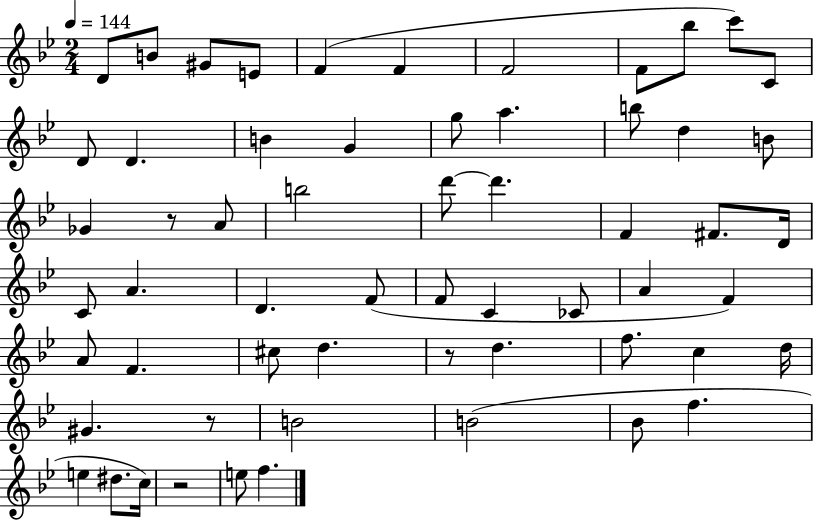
{
  \clef treble
  \numericTimeSignature
  \time 2/4
  \key bes \major
  \tempo 4 = 144
  d'8 b'8 gis'8 e'8 | f'4( f'4 | f'2 | f'8 bes''8 c'''8) c'8 | \break d'8 d'4. | b'4 g'4 | g''8 a''4. | b''8 d''4 b'8 | \break ges'4 r8 a'8 | b''2 | d'''8~ d'''4. | f'4 fis'8. d'16 | \break c'8 a'4. | d'4. f'8( | f'8 c'4 ces'8 | a'4 f'4) | \break a'8 f'4. | cis''8 d''4. | r8 d''4. | f''8. c''4 d''16 | \break gis'4. r8 | b'2 | b'2( | bes'8 f''4. | \break e''4 dis''8. c''16) | r2 | e''8 f''4. | \bar "|."
}